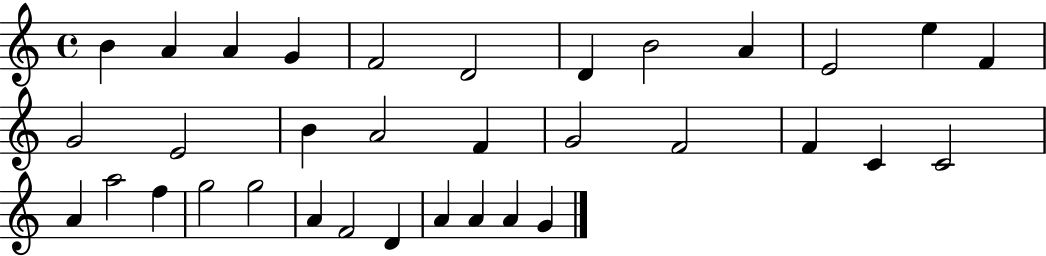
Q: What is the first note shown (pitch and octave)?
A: B4